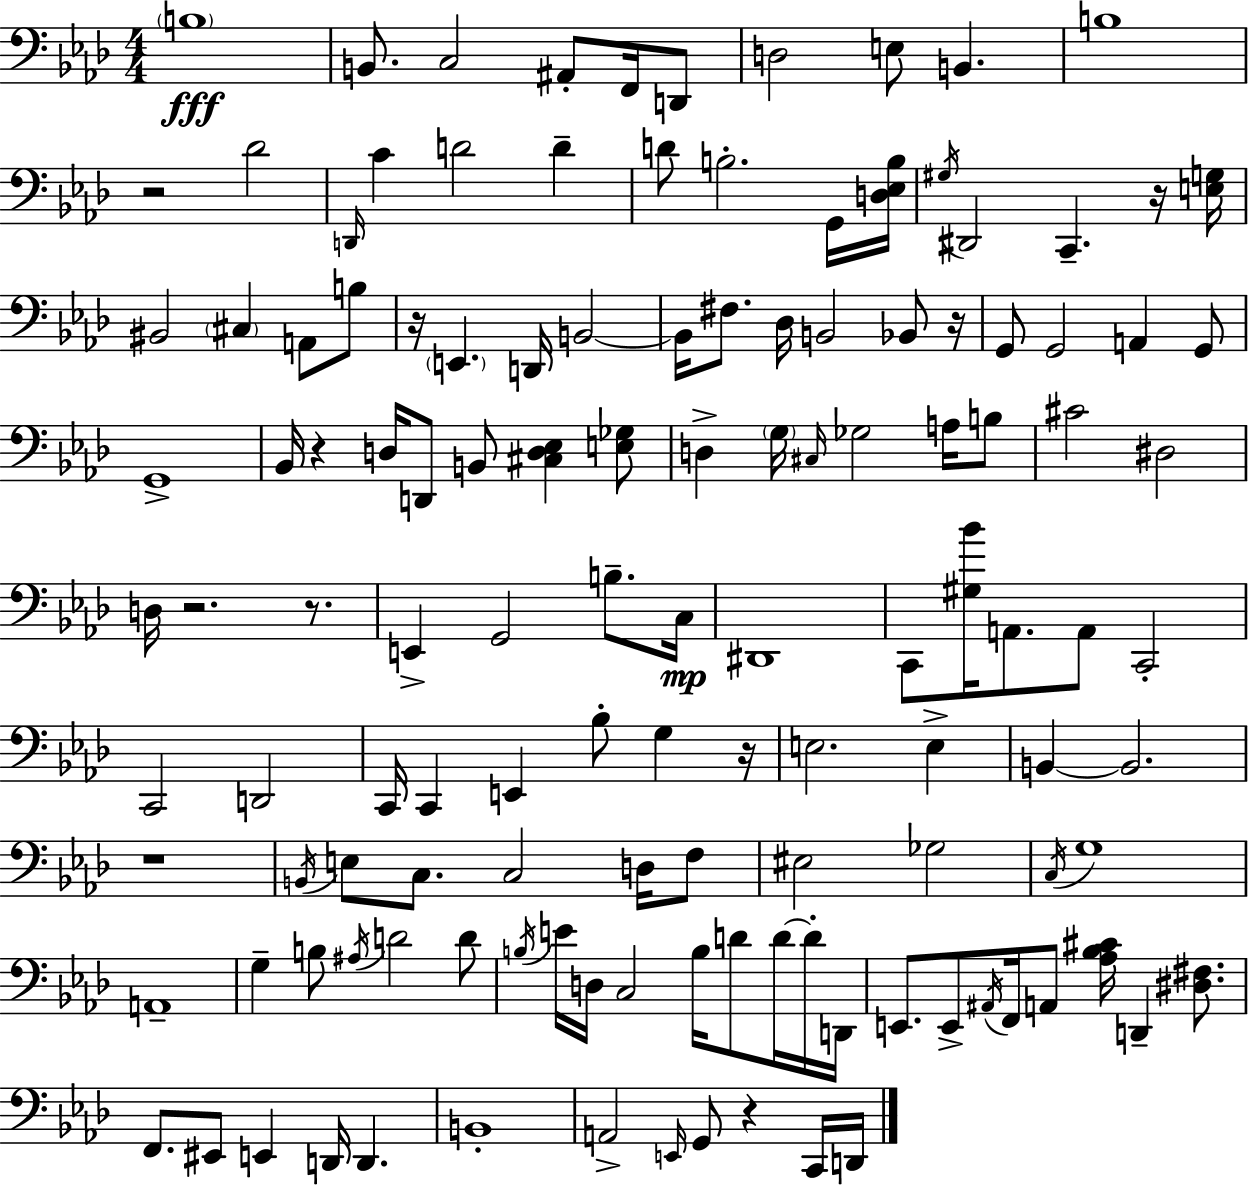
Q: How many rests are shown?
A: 10